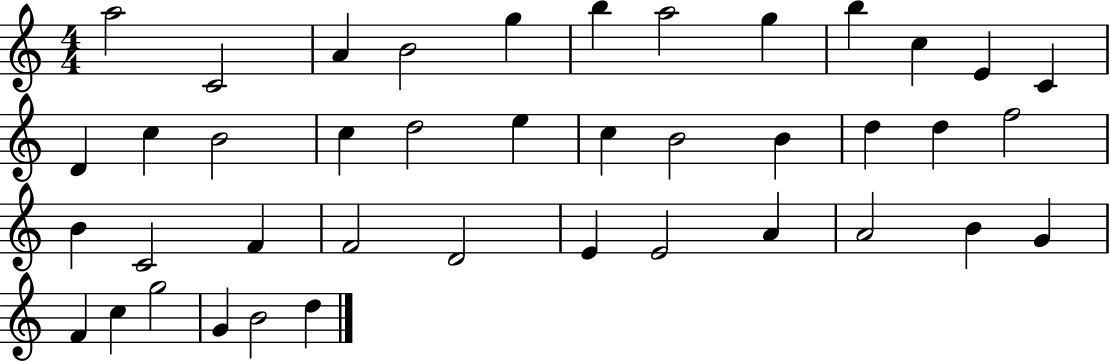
{
  \clef treble
  \numericTimeSignature
  \time 4/4
  \key c \major
  a''2 c'2 | a'4 b'2 g''4 | b''4 a''2 g''4 | b''4 c''4 e'4 c'4 | \break d'4 c''4 b'2 | c''4 d''2 e''4 | c''4 b'2 b'4 | d''4 d''4 f''2 | \break b'4 c'2 f'4 | f'2 d'2 | e'4 e'2 a'4 | a'2 b'4 g'4 | \break f'4 c''4 g''2 | g'4 b'2 d''4 | \bar "|."
}